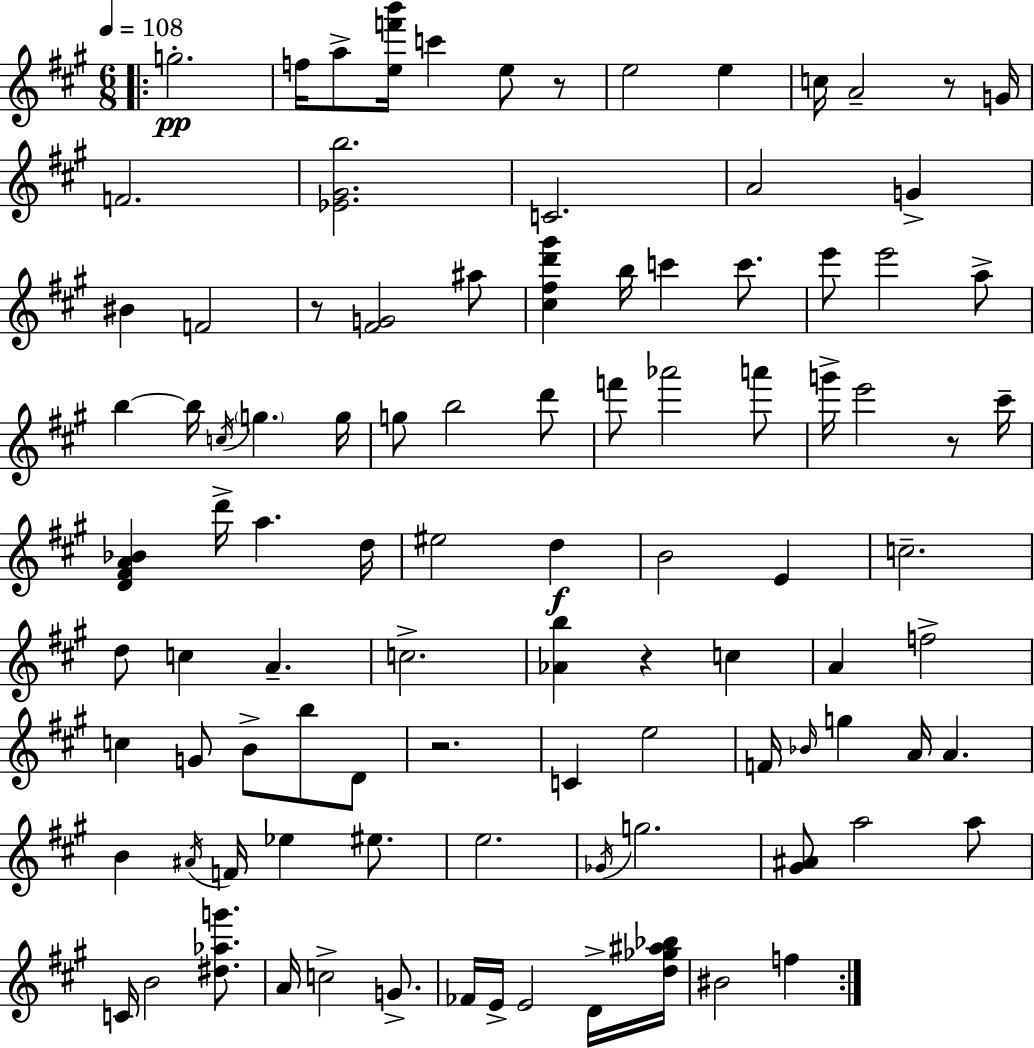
G5/h. F5/s A5/e [E5,F6,B6]/s C6/q E5/e R/e E5/h E5/q C5/s A4/h R/e G4/s F4/h. [Eb4,G#4,B5]/h. C4/h. A4/h G4/q B#4/q F4/h R/e [F#4,G4]/h A#5/e [C#5,F#5,D6,G#6]/q B5/s C6/q C6/e. E6/e E6/h A5/e B5/q B5/s {C5/s} G5/q. G5/s G5/e B5/h D6/e F6/e Ab6/h A6/e G6/s E6/h R/e C#6/s [D4,F#4,A4,Bb4]/q D6/s A5/q. D5/s E#5/h D5/q B4/h E4/q C5/h. D5/e C5/q A4/q. C5/h. [Ab4,B5]/q R/q C5/q A4/q F5/h C5/q G4/e B4/e B5/e D4/e R/h. C4/q E5/h F4/s {Bb4/s} G5/q A4/s A4/q. B4/q {A#4/s} F4/s Eb5/q E#5/e. E5/h. {Gb4/s} G5/h. [G#4,A#4]/e A5/h A5/e C4/s B4/h [D#5,Ab5,G6]/e. A4/s C5/h G4/e. Fb4/s E4/s E4/h D4/s [D5,Gb5,A#5,Bb5]/s B#4/h F5/q